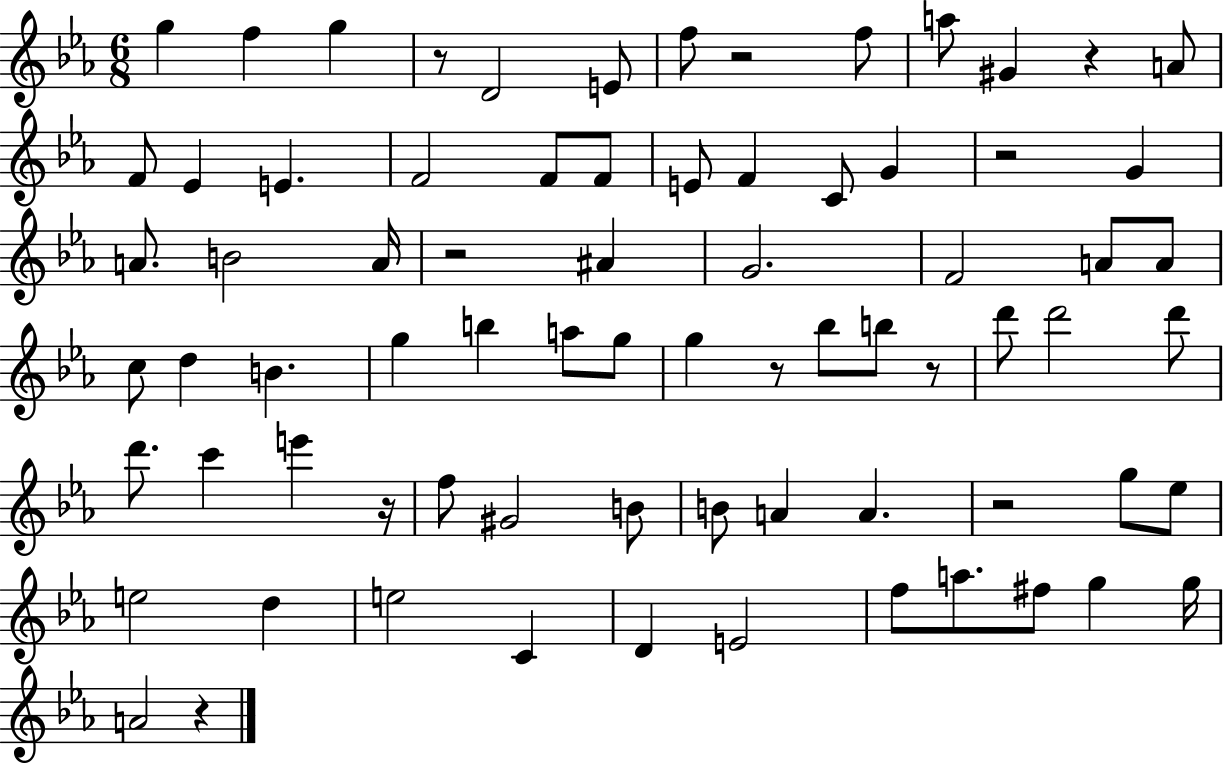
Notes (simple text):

G5/q F5/q G5/q R/e D4/h E4/e F5/e R/h F5/e A5/e G#4/q R/q A4/e F4/e Eb4/q E4/q. F4/h F4/e F4/e E4/e F4/q C4/e G4/q R/h G4/q A4/e. B4/h A4/s R/h A#4/q G4/h. F4/h A4/e A4/e C5/e D5/q B4/q. G5/q B5/q A5/e G5/e G5/q R/e Bb5/e B5/e R/e D6/e D6/h D6/e D6/e. C6/q E6/q R/s F5/e G#4/h B4/e B4/e A4/q A4/q. R/h G5/e Eb5/e E5/h D5/q E5/h C4/q D4/q E4/h F5/e A5/e. F#5/e G5/q G5/s A4/h R/q